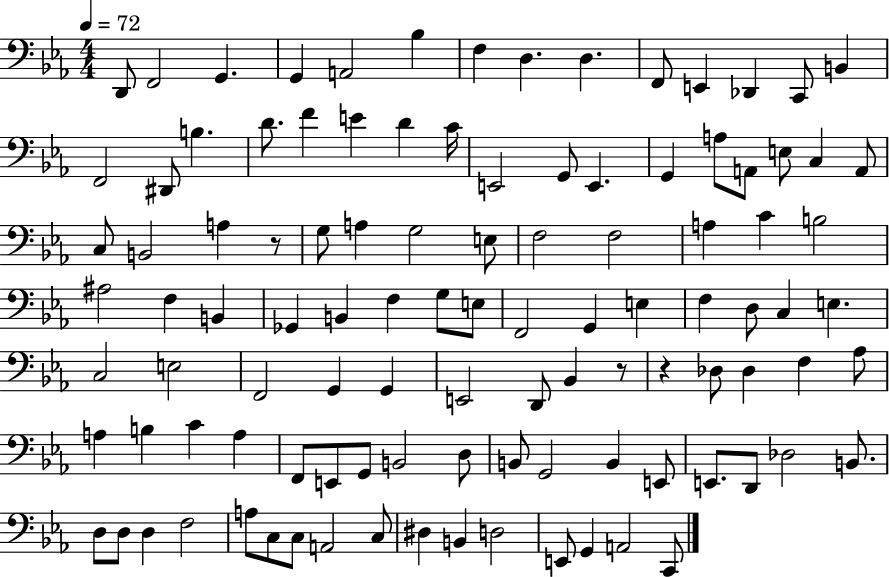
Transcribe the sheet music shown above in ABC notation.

X:1
T:
M:4/4
L:1/8
Q:1/4=72
K:Eb clef=bass
D,, F,,4 G,,3 | G,,2 =A,,4 B,2 | F,2 D,3 D,3 | F,, =E,,2 _D,,2 C,, =B,,2 |
F,,4 ^D,, =B,3 | D3/2 F2 =E2 D2 C/2 | =E,,4 G,, =E,,3 | G,,2 =A, =A,, =E, C,2 =A,, |
C, =B,,4 =A,2 z | G, =A,2 G,4 =E, | F,4 F,4 | =A,2 C2 =B,4 |
^A,4 F,2 =B,,2 | _G,,2 =B,,2 F,2 =G, =E, | F,,4 G,,2 =E,2 | F,2 D, C,2 =E,3 |
C,4 =E,4 | F,,4 G,,2 G,,2 | =E,,4 D,, B,,2 z | z2 _D, _D,2 F,2 A, |
=A,2 =B,2 C2 =A,2 | F,, =E,, G,, =B,,4 D, | =B,, G,,4 =B,,2 =E,, | =E,,3/2 D,, _D,4 =B,,3/2 |
D, D, D,2 F,4 | =A, C, C, =A,,4 C, | ^D,2 =B,,2 =D,4 | =E,, G,,2 =A,,4 C,, |]